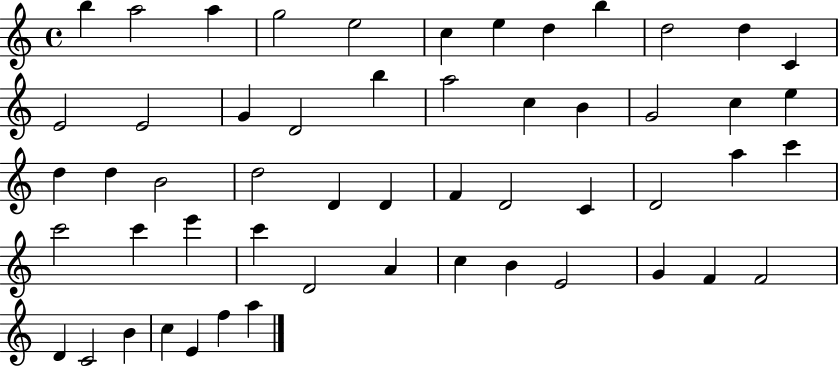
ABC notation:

X:1
T:
M:C
L:1/8
K:C
b2 a4 a2 | g4 e4 | c2 e2 d2 b2 | d4 d2 C2 |
E4 E4 | G2 D4 b2 | a4 c2 B2 | G4 c2 e2 |
d2 d2 B4 | d4 D2 D2 | F2 D4 C2 | D4 a2 c'2 |
c'4 c'2 e'2 | c'2 D4 A2 | c2 B2 E4 | G2 F2 F4 |
D2 C4 B2 | c2 E2 f2 a2 |]